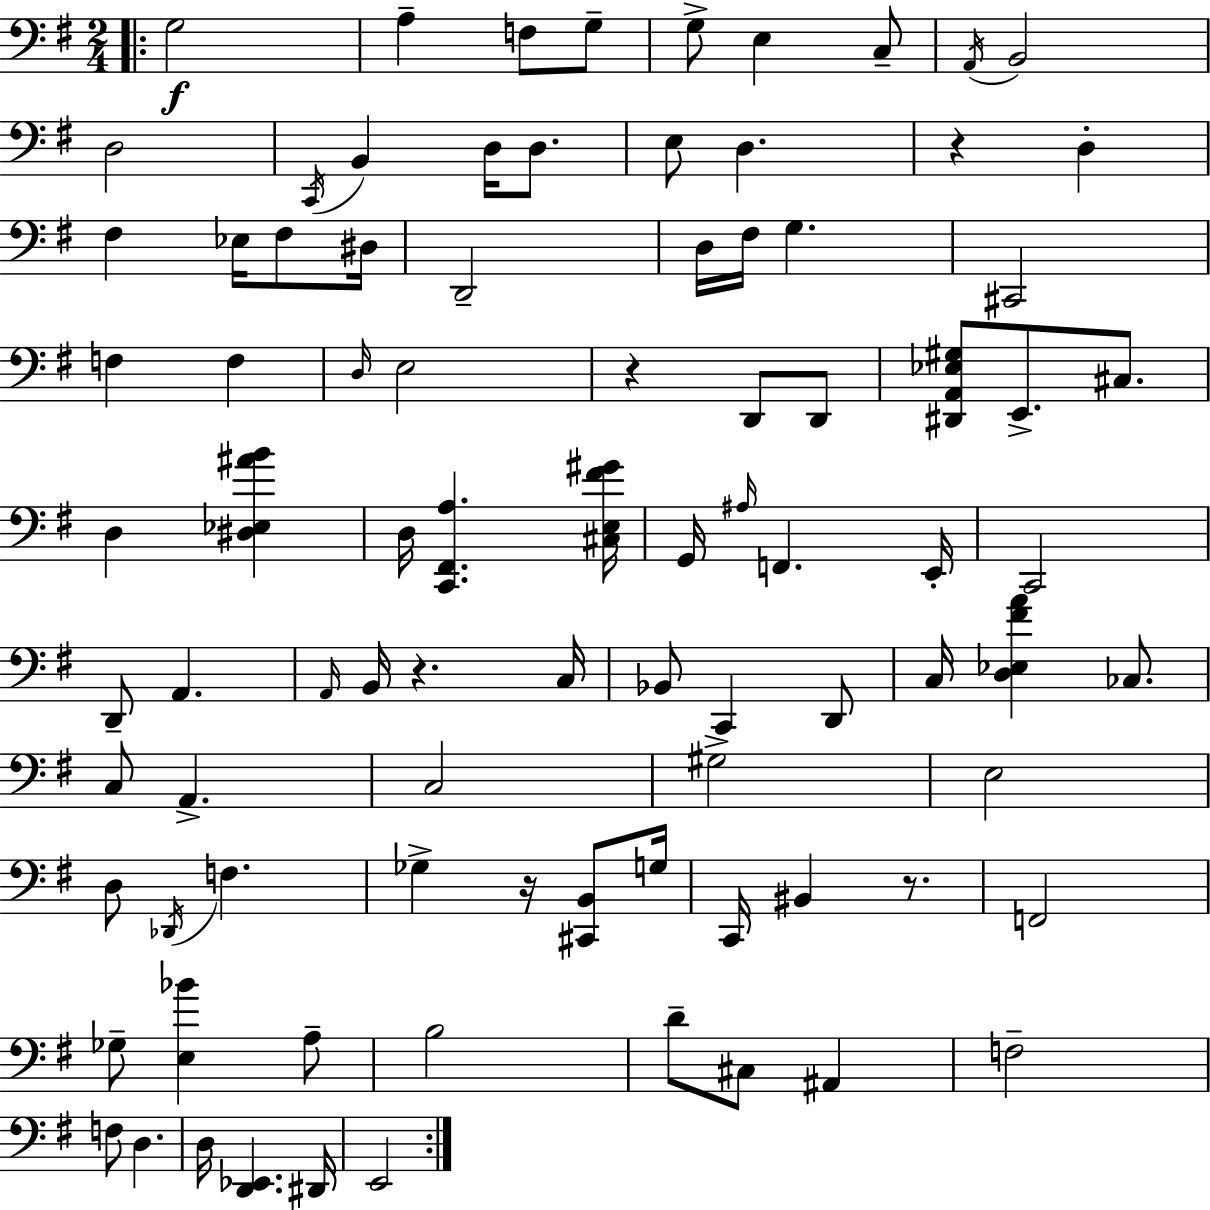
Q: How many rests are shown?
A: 5